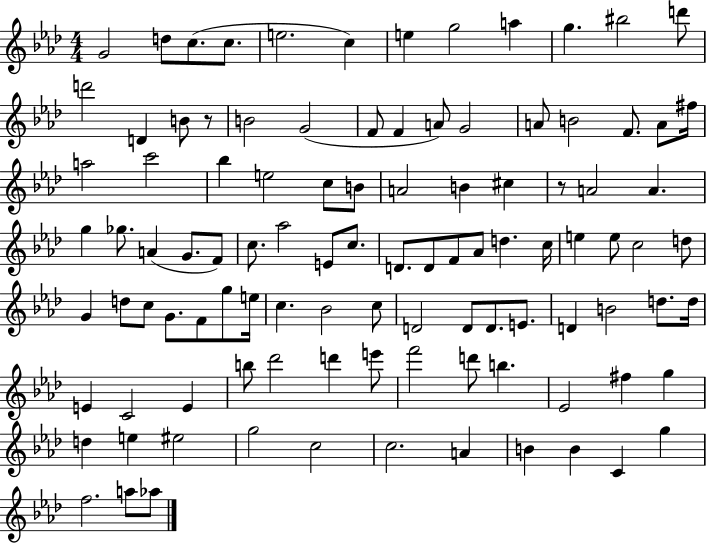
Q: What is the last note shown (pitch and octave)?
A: Ab5